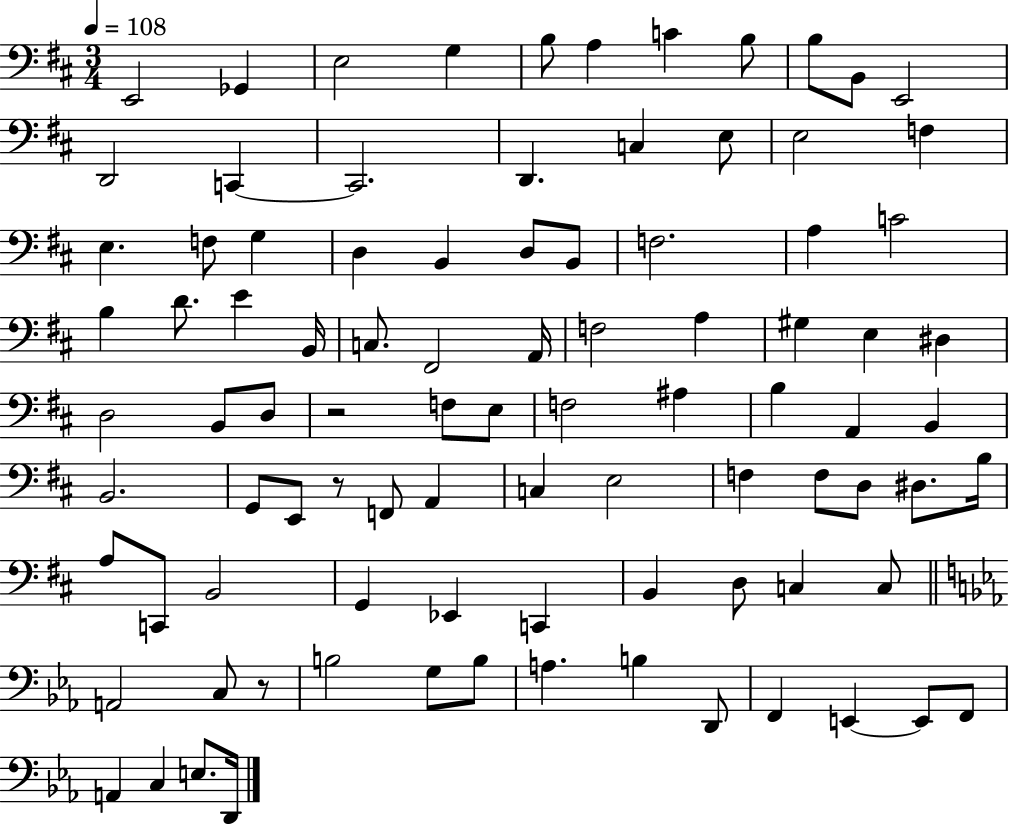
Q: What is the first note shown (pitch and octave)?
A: E2